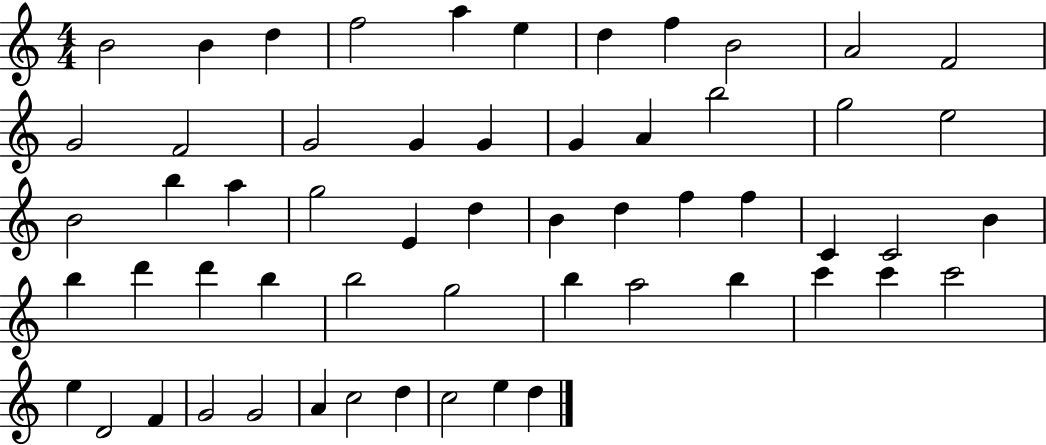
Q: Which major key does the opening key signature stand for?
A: C major